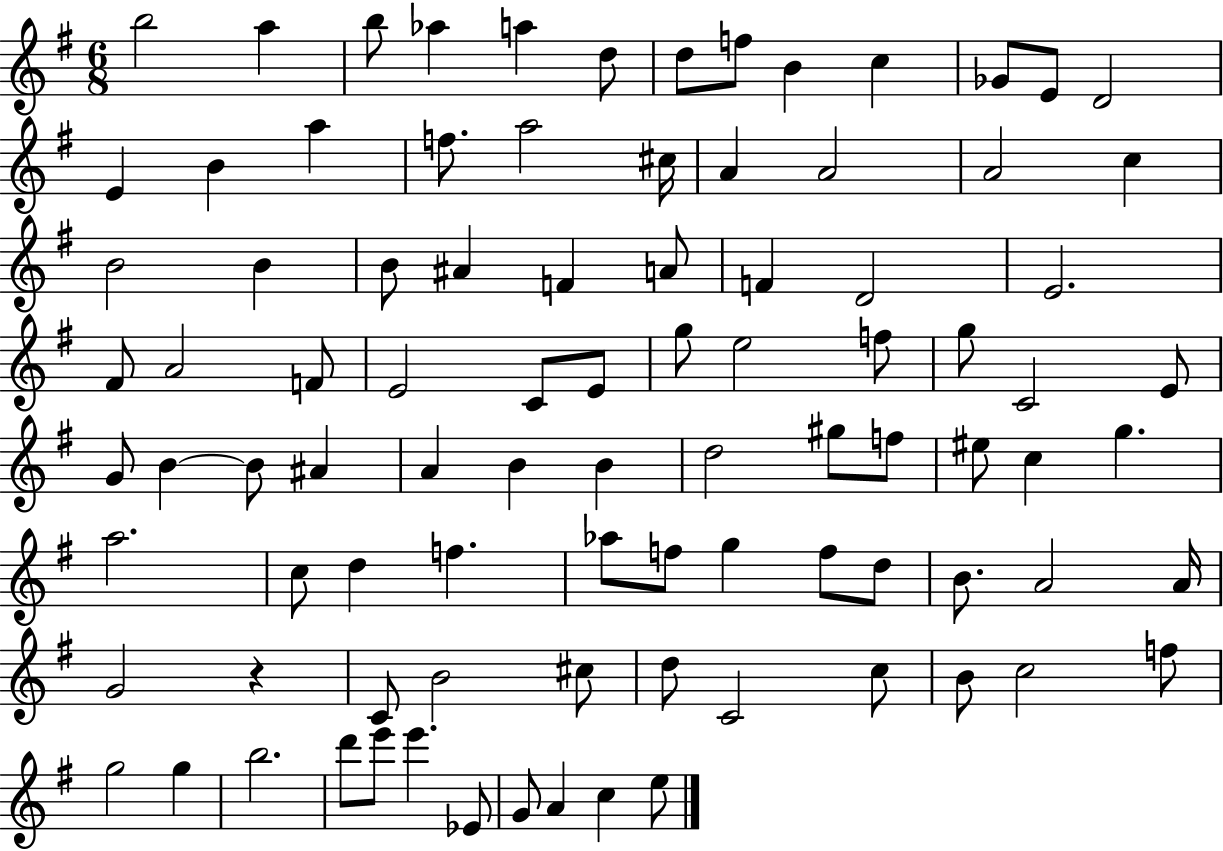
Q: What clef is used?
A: treble